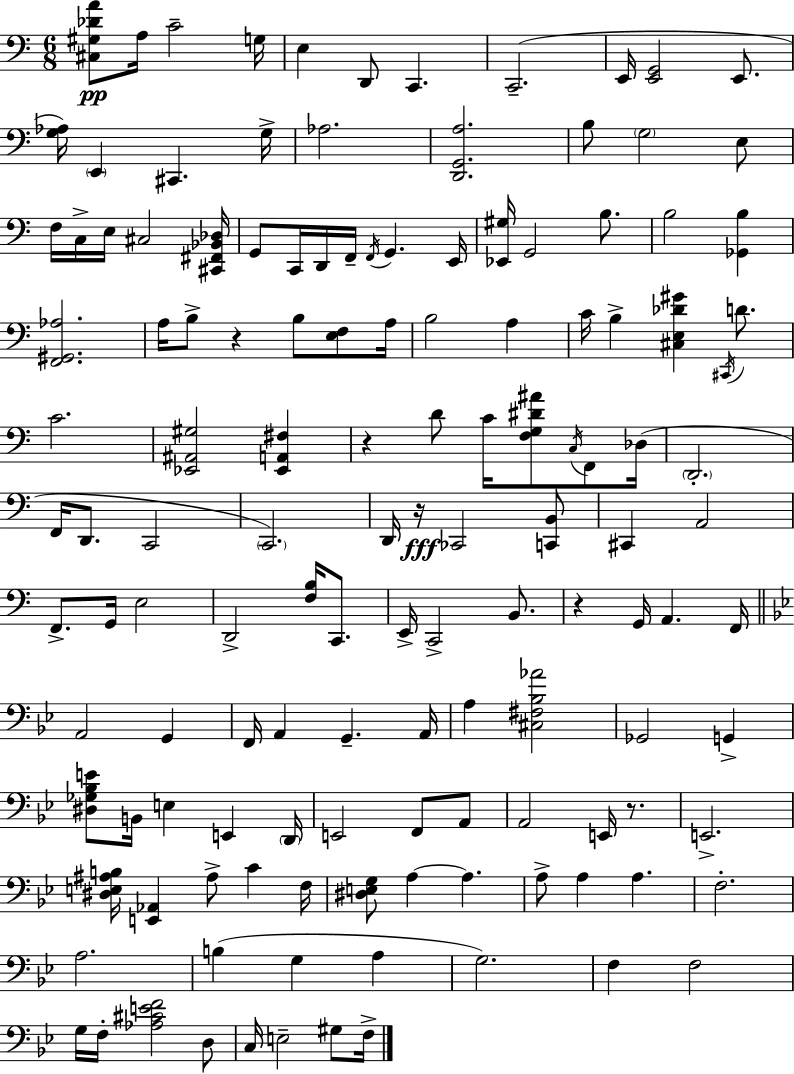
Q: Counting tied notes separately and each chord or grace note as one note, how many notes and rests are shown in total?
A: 134